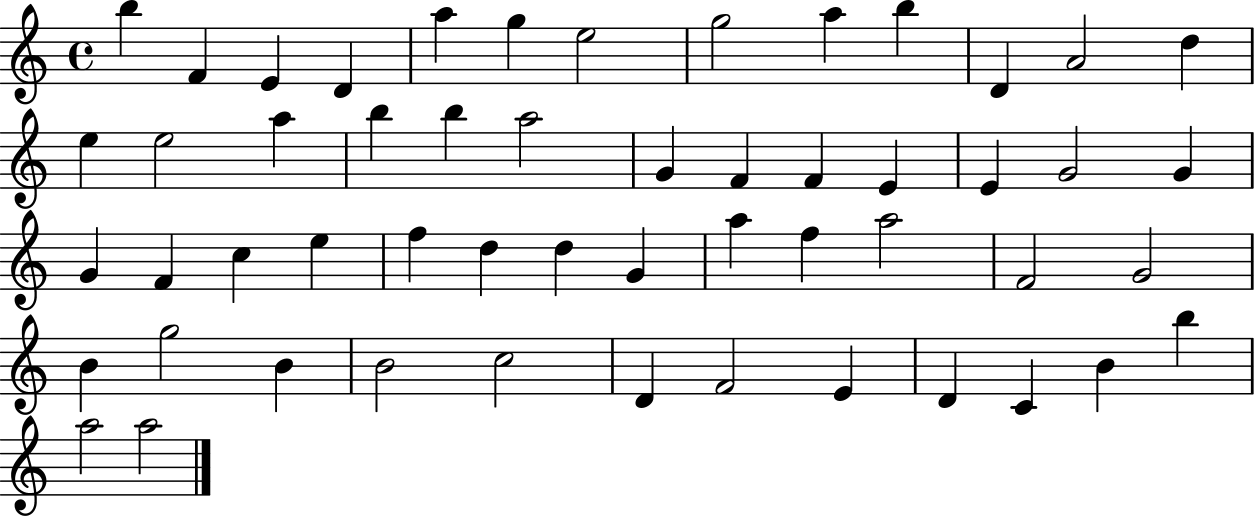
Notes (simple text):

B5/q F4/q E4/q D4/q A5/q G5/q E5/h G5/h A5/q B5/q D4/q A4/h D5/q E5/q E5/h A5/q B5/q B5/q A5/h G4/q F4/q F4/q E4/q E4/q G4/h G4/q G4/q F4/q C5/q E5/q F5/q D5/q D5/q G4/q A5/q F5/q A5/h F4/h G4/h B4/q G5/h B4/q B4/h C5/h D4/q F4/h E4/q D4/q C4/q B4/q B5/q A5/h A5/h